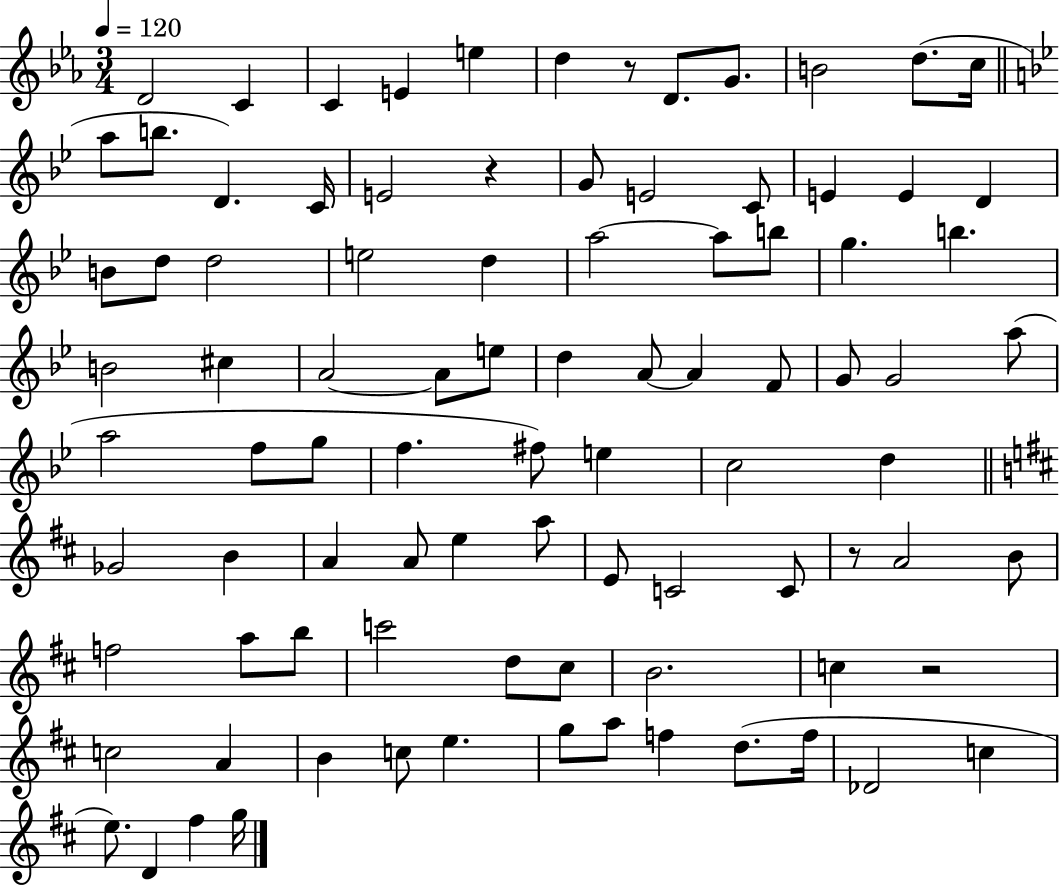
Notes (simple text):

D4/h C4/q C4/q E4/q E5/q D5/q R/e D4/e. G4/e. B4/h D5/e. C5/s A5/e B5/e. D4/q. C4/s E4/h R/q G4/e E4/h C4/e E4/q E4/q D4/q B4/e D5/e D5/h E5/h D5/q A5/h A5/e B5/e G5/q. B5/q. B4/h C#5/q A4/h A4/e E5/e D5/q A4/e A4/q F4/e G4/e G4/h A5/e A5/h F5/e G5/e F5/q. F#5/e E5/q C5/h D5/q Gb4/h B4/q A4/q A4/e E5/q A5/e E4/e C4/h C4/e R/e A4/h B4/e F5/h A5/e B5/e C6/h D5/e C#5/e B4/h. C5/q R/h C5/h A4/q B4/q C5/e E5/q. G5/e A5/e F5/q D5/e. F5/s Db4/h C5/q E5/e. D4/q F#5/q G5/s